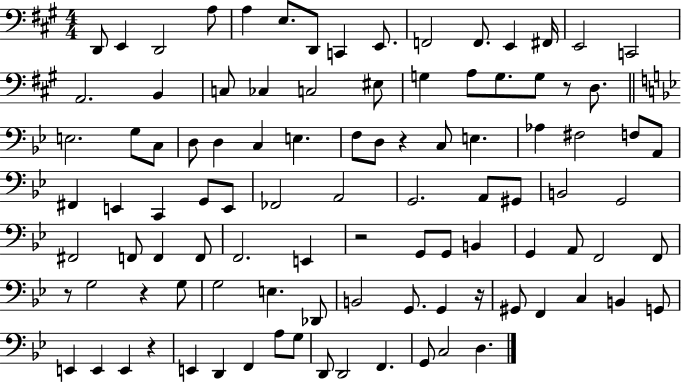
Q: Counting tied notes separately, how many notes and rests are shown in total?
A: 100